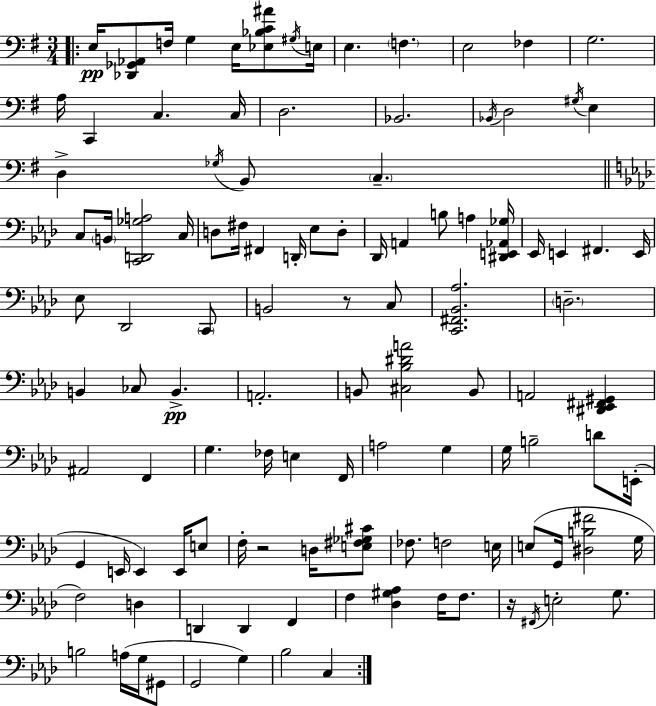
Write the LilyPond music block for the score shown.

{
  \clef bass
  \numericTimeSignature
  \time 3/4
  \key e \minor
  \repeat volta 2 { \bar ".|:" e16\pp <des, ges, aes,>8 f16 g4 e16 <ees bes c' ais'>8 \acciaccatura { gis16 } e16 | e4. \parenthesize f4. | e2 fes4 | g2. | \break a16 c,4 c4. c16 | d2. | bes,2. | \acciaccatura { bes,16 } d2 \acciaccatura { gis16 } e4 | \break d4-> \acciaccatura { ges16 } b,8 \parenthesize c4.-- | \bar "||" \break \key f \minor c8 \parenthesize b,16 <c, d, ges a>2 c16 | d8 fis16 fis,4 d,16-. ees8 d8-. | des,16 a,4 b8 a4 <dis, e, aes, ges>16 | ees,16 e,4 fis,4. e,16 | \break ees8 des,2 \parenthesize c,8 | b,2 r8 c8 | <c, fis, bes, aes>2. | \parenthesize d2.-- | \break b,4 ces8 b,4.->\pp | a,2.-. | b,8 <cis bes dis' a'>2 b,8 | a,2 <dis, ees, fis, gis,>4 | \break ais,2 f,4 | g4. fes16 e4 f,16 | a2 g4 | g16 b2-- d'8 e,16-.( | \break g,4 e,16 e,4) e,16 e8 | f16-. r2 d16 <e fis ges cis'>8 | fes8. f2 e16 | e8( g,16 <dis b fis'>2 g16 | \break f2) d4 | d,4 d,4 f,4 | f4 <des gis aes>4 f16 f8. | r16 \acciaccatura { fis,16 } e2-. g8. | \break b2 a16( g16 gis,8 | g,2 g4) | bes2 c4 | }
}